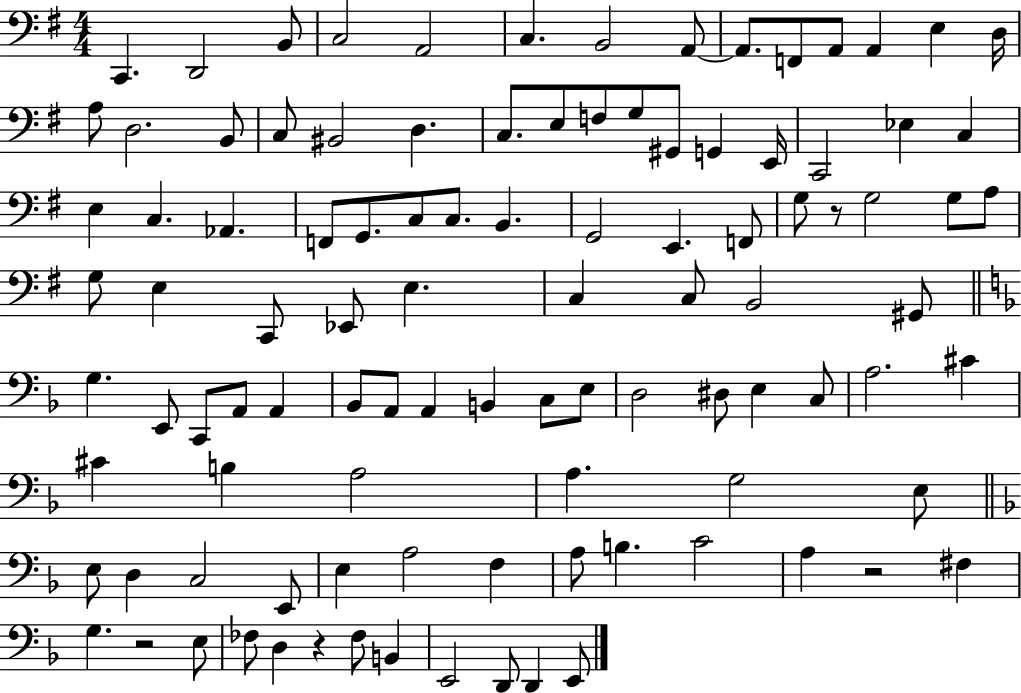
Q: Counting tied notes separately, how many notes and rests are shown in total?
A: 103